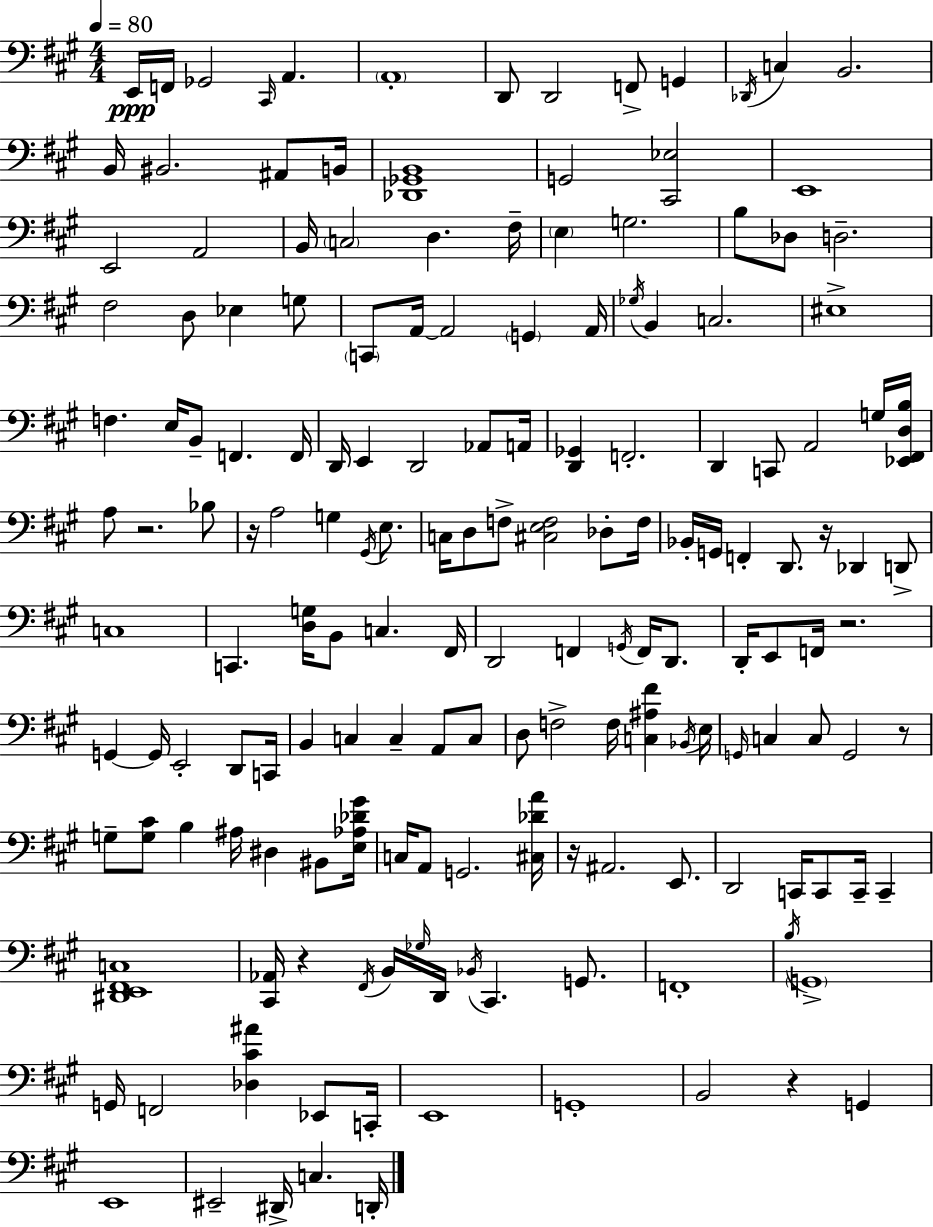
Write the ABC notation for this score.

X:1
T:
M:4/4
L:1/8
Q:1/4=80
K:A clef=bass
!ppp!E,,/2 =F,,/2 _G,,4 {C,,/2} A,,3 | .A,,8 | D,, D,,4 !accent!=F,, =G,,2 | {/_D,,/2} =C,2 B,,6 |
B,,/2 ^B,,6 ^A,, =B,,/2 | [_D,,_G,,B,,]8 | =G,,4 [C,,_E,]4 | E,,8 |
E,,4 A,,4 | B,,/2 =C,4 D,3 !tenuto!F,/2 | E,2 =G,6 | B, _D, !tenuto!=D,6 |
F,4 D, _E,2 =G, | =C,, A,,/2- A,,4 =G,,2 A,,/2 | {/_G,/2} B,,2 =C,6 | !accent!^E,8 |
=F,3 E,/2 !tenuto!B,, =F,,3 =F,,/2 | D,,/2 E,,2 D,,4 _A,, =A,,/2 | [D,,_G,,]2 .=F,,6 | D,,2 =C,, A,,4 =G,/2 [_E,,F,,D,B,]/2 |
A, z6 _B, | z/2 A,4 =G,2 {/^G,,/2} E,3/2 | =C,/2 D, !accent!=F, [^C,E,=F,]4 ._D, =F,/2 | ._B,,/2 =G,,/2 .=F,,2 D,,3/2 z/2 _D,,2 !accent!=D,, |
=C,8 | =C,,3 [D,=G,]/2 B,, =C,3 F,,/2 | D,,4 =F,,2 {/=G,,/2} =F,,/2 D,,3/2 | .D,,/2 E,, =F,,/2 z6 |
=G,,2- =G,,/2 .E,,4 D,, =C,,/2 | B,,2 =C,2 !tenuto!=C,2 A,, =C, | D, !accent!=F,4 =F,/2 [=C,^A,^F]2 {/_B,,/2} E,/2 | {=G,,/2} =C,2 =C, =G,,4 z |
!tenuto!=G, [=G,C] B,2 ^A,/2 ^D,2 ^B,, [E,_A,_D^G]/2 | =C,/2 A,, =G,,6 [^C,_DA]/2 | z/2 ^A,,6 E,,3/2 | D,,4 =C,,/2 =C,, !tenuto!=C,,/2 !tenuto!=C,,2 |
[^D,,E,,F,,=C,]8 | [C,,_A,,]/2 z2 {/F,,/2} B,,/2 {_G,/2} D,,/2 {/_B,,/2} C,,3 =G,,3/2 | .=F,,8 | {/B,/2} !accent!=G,,8 |
=G,,/2 =F,,4 [_D,C^A]2 _E,, .=C,,/2 | E,,8 | .=G,,8 | B,,4 z2 =G,,2 |
E,,8 | !tenuto!^E,,4 !accent!^D,,/2 =C,3 .=D,,/2 |]